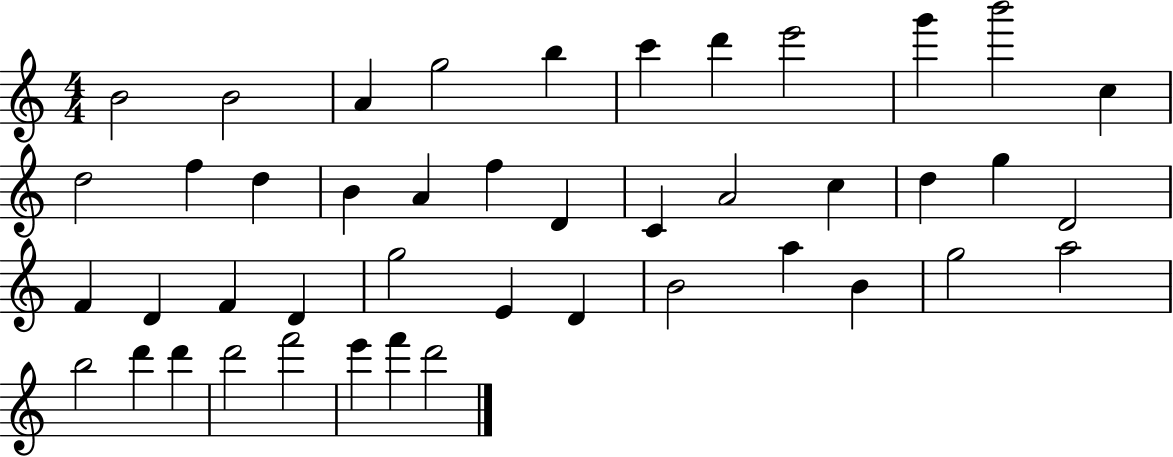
{
  \clef treble
  \numericTimeSignature
  \time 4/4
  \key c \major
  b'2 b'2 | a'4 g''2 b''4 | c'''4 d'''4 e'''2 | g'''4 b'''2 c''4 | \break d''2 f''4 d''4 | b'4 a'4 f''4 d'4 | c'4 a'2 c''4 | d''4 g''4 d'2 | \break f'4 d'4 f'4 d'4 | g''2 e'4 d'4 | b'2 a''4 b'4 | g''2 a''2 | \break b''2 d'''4 d'''4 | d'''2 f'''2 | e'''4 f'''4 d'''2 | \bar "|."
}